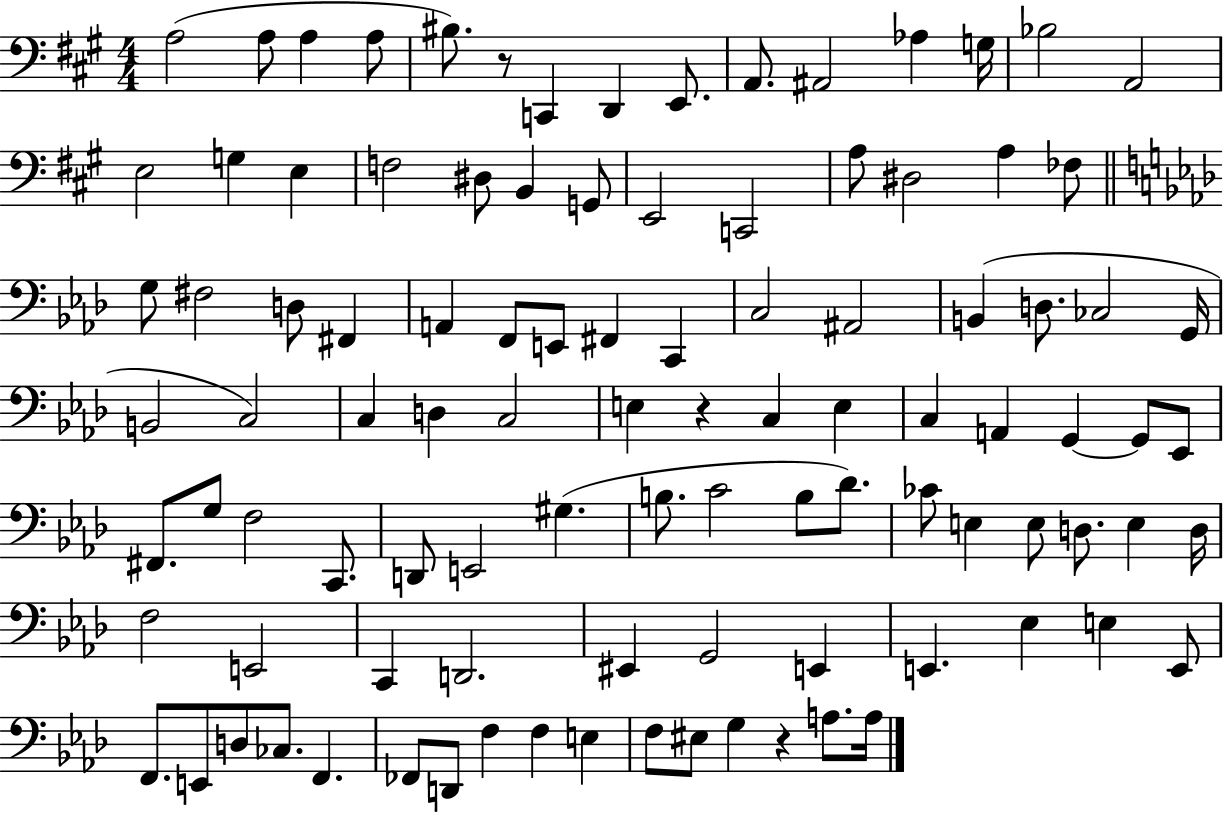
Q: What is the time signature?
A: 4/4